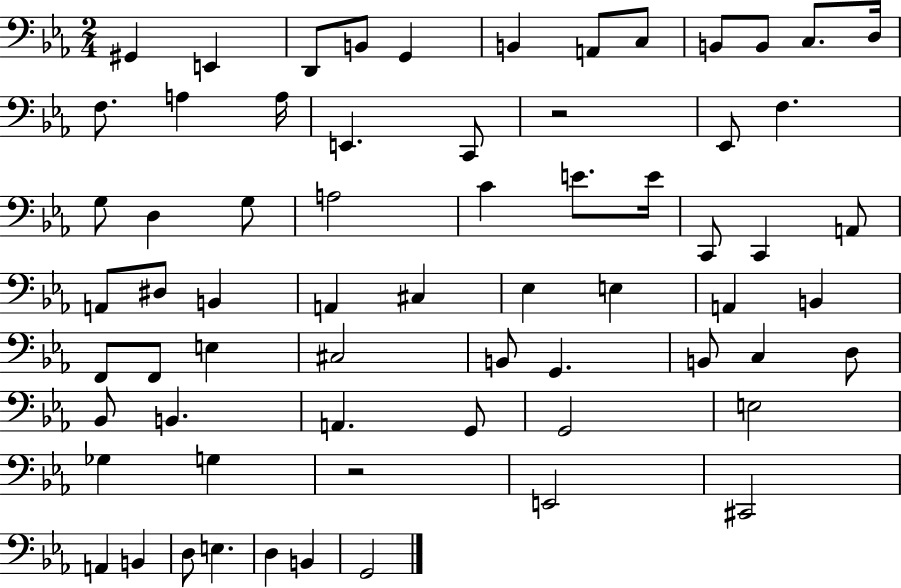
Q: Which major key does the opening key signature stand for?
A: Eb major